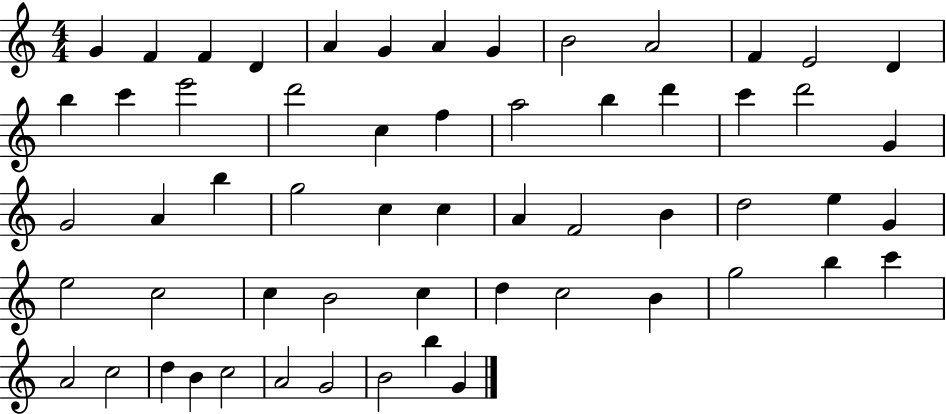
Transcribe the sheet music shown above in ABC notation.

X:1
T:
M:4/4
L:1/8
K:C
G2 F2 F2 D2 | A2 G2 A2 G2 | B4 A4 | F2 E4 D2 |
b2 c'2 e'4 | d'4 c2 f2 | a4 b2 d'2 | c'2 d'4 G2 |
G4 A2 b2 | g4 c2 c2 | A2 F4 B2 | d4 e2 G2 |
e4 c4 | c2 B4 c2 | d2 c4 B2 | g4 b2 c'2 |
A4 c4 | d2 B2 c4 | A4 G4 | B4 b2 G2 |]